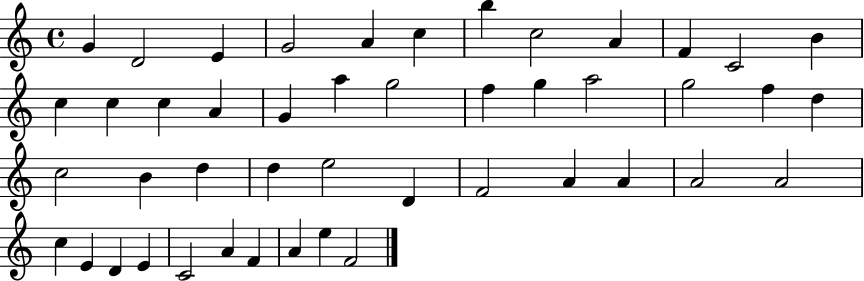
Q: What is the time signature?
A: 4/4